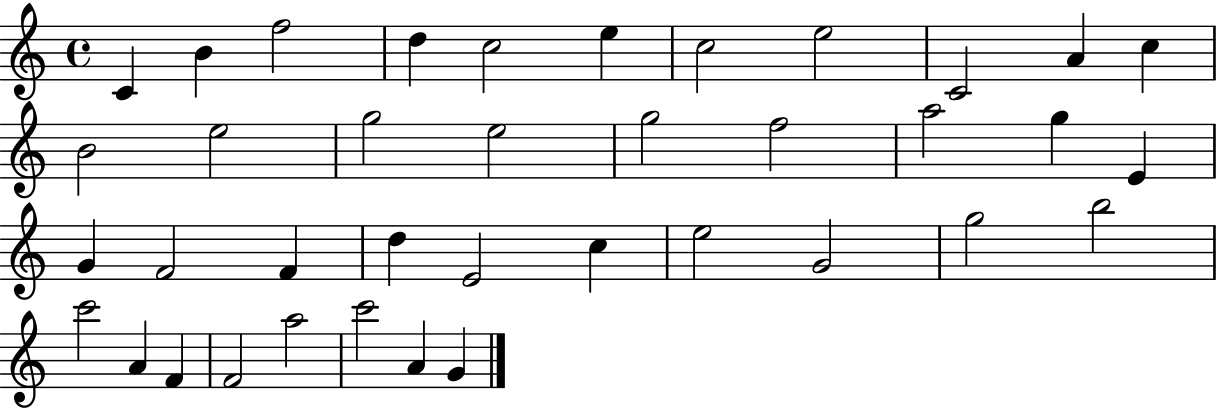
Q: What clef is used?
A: treble